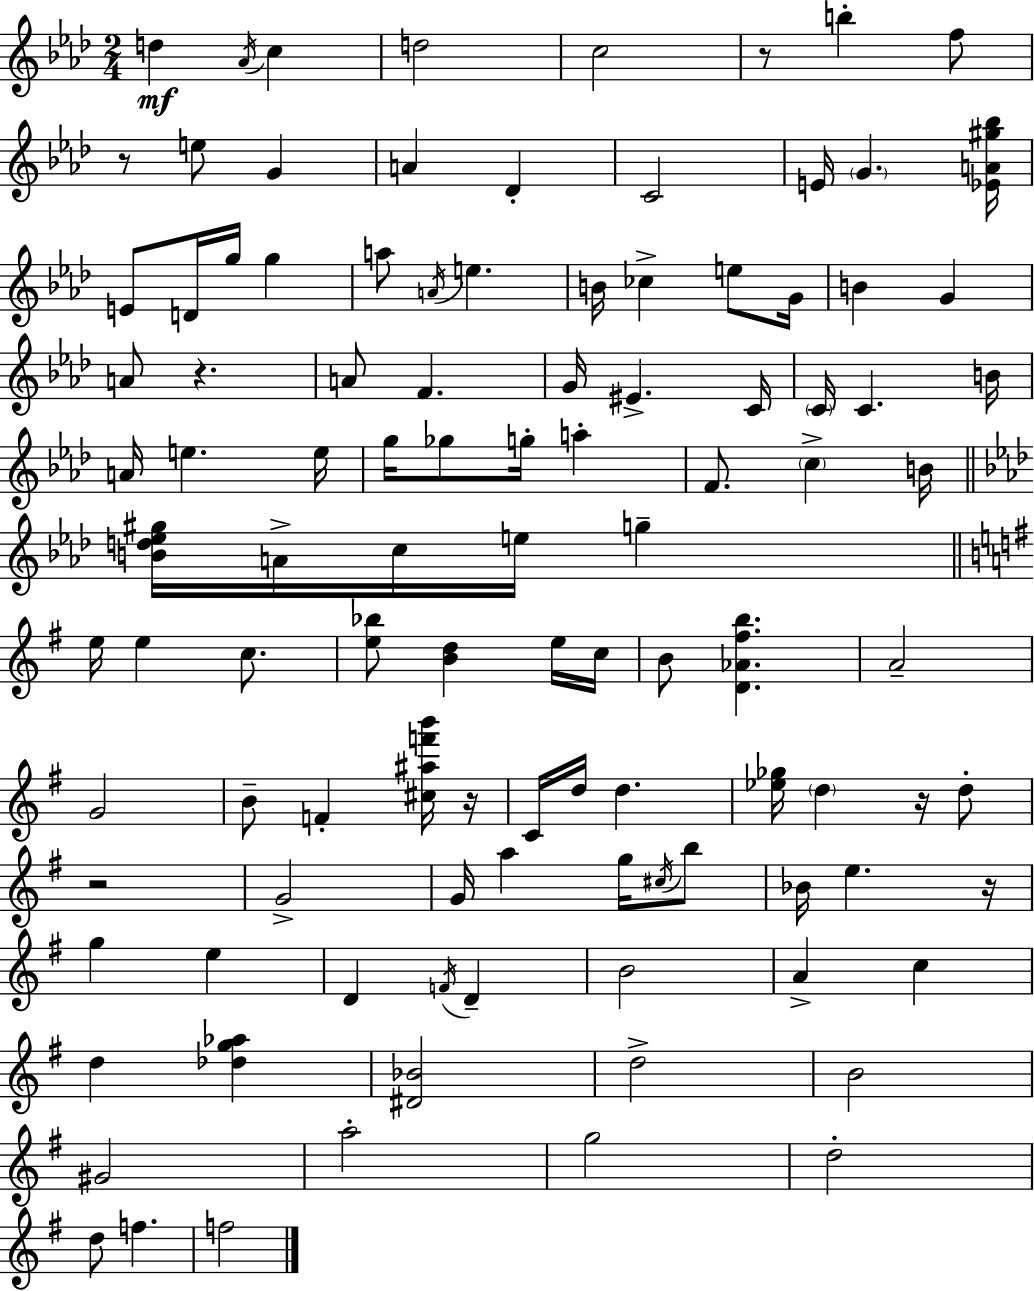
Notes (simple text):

D5/q {Ab4/s} C5/q D5/h C5/h R/e B5/q F5/e R/e E5/e G4/q A4/q Db4/q C4/h E4/s G4/q. [Eb4,A4,G#5,Bb5]/s E4/e D4/s G5/s G5/q A5/e {A4/s} E5/q. B4/s Cb5/q E5/e G4/s B4/q G4/q A4/e R/q. A4/e F4/q. G4/s E#4/q. C4/s C4/s C4/q. B4/s A4/s E5/q. E5/s G5/s Gb5/e G5/s A5/q F4/e. C5/q B4/s [B4,D5,Eb5,G#5]/s A4/s C5/s E5/s G5/q E5/s E5/q C5/e. [E5,Bb5]/e [B4,D5]/q E5/s C5/s B4/e [D4,Ab4,F#5,B5]/q. A4/h G4/h B4/e F4/q [C#5,A#5,F6,B6]/s R/s C4/s D5/s D5/q. [Eb5,Gb5]/s D5/q R/s D5/e R/h G4/h G4/s A5/q G5/s {C#5/s} B5/e Bb4/s E5/q. R/s G5/q E5/q D4/q {F4/s} D4/q B4/h A4/q C5/q D5/q [Db5,G5,Ab5]/q [D#4,Bb4]/h D5/h B4/h G#4/h A5/h G5/h D5/h D5/e F5/q. F5/h